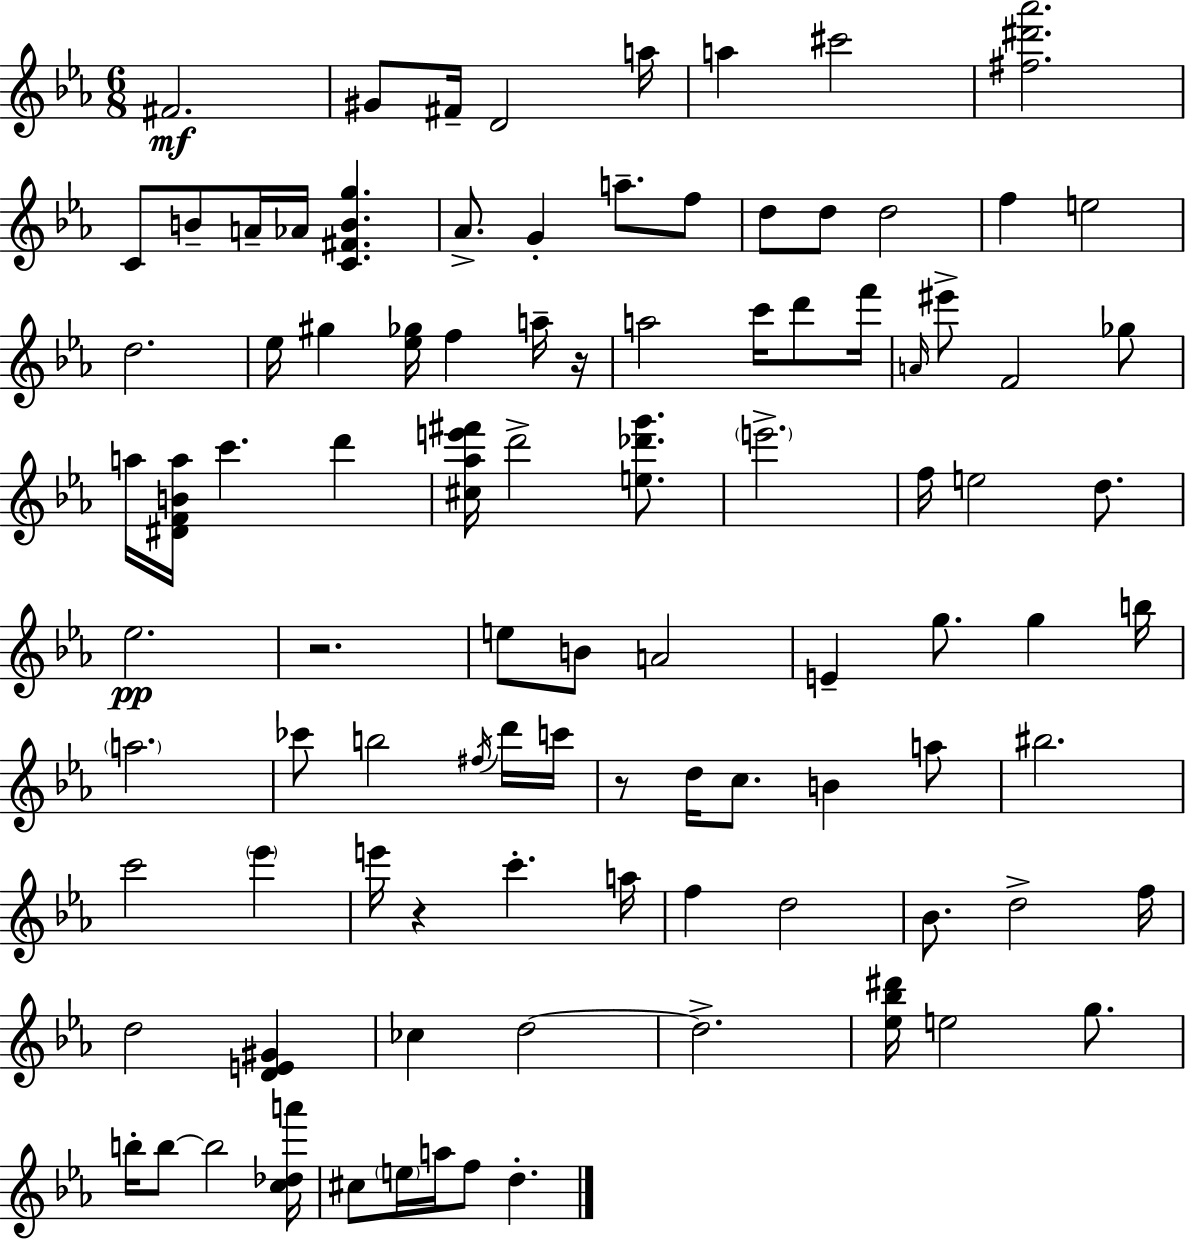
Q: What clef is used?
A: treble